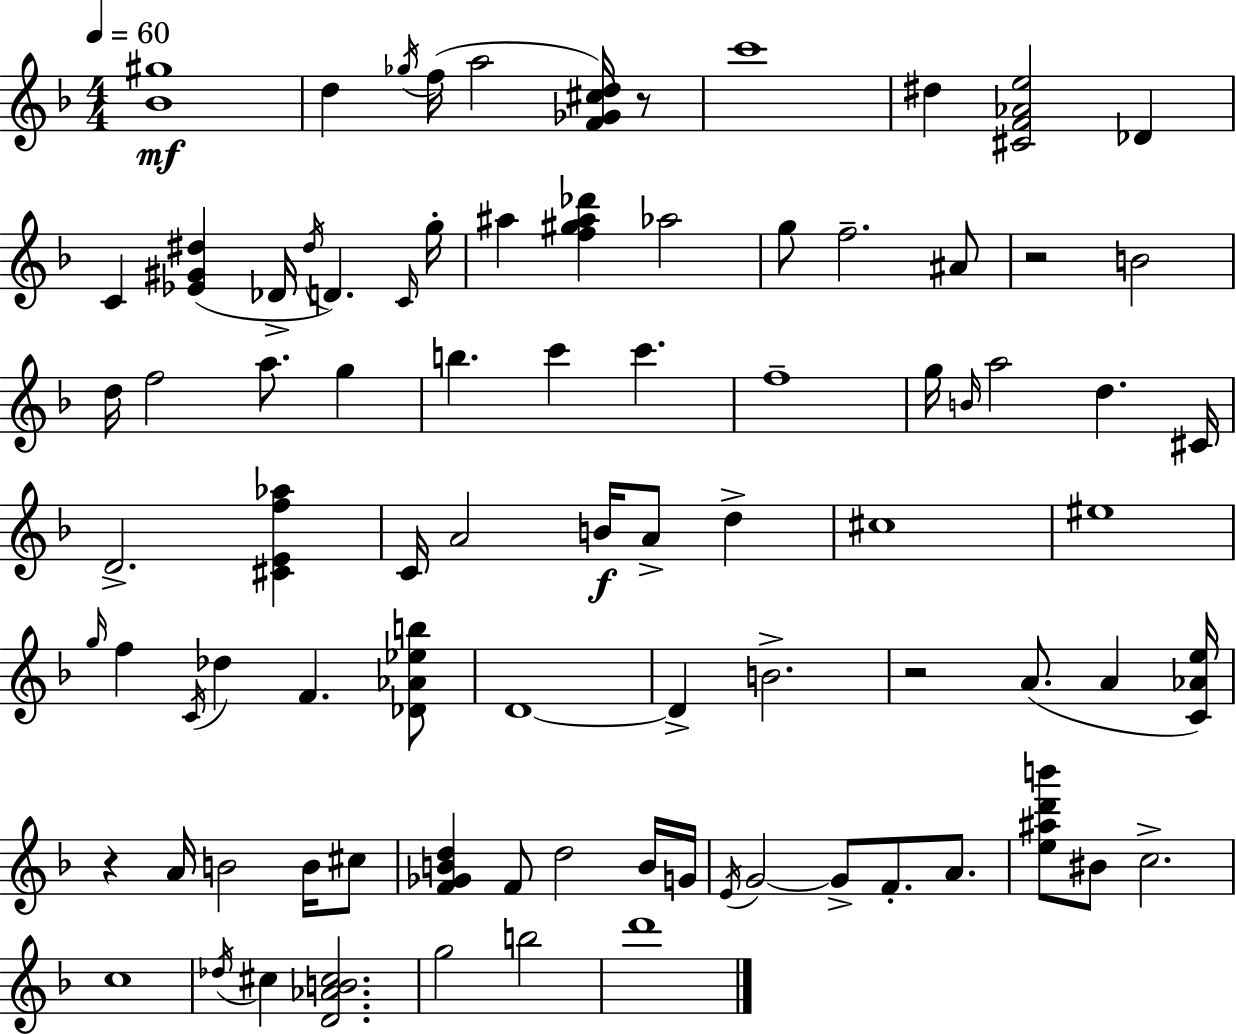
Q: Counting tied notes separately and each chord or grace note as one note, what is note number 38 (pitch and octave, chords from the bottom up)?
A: D4